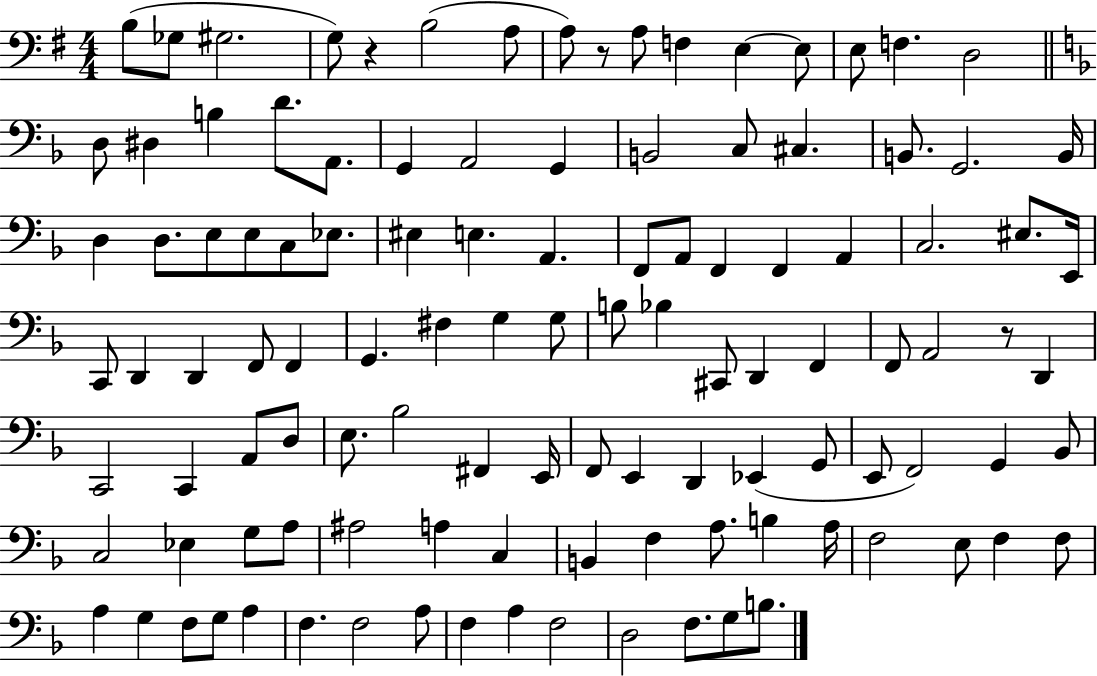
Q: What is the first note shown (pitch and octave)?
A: B3